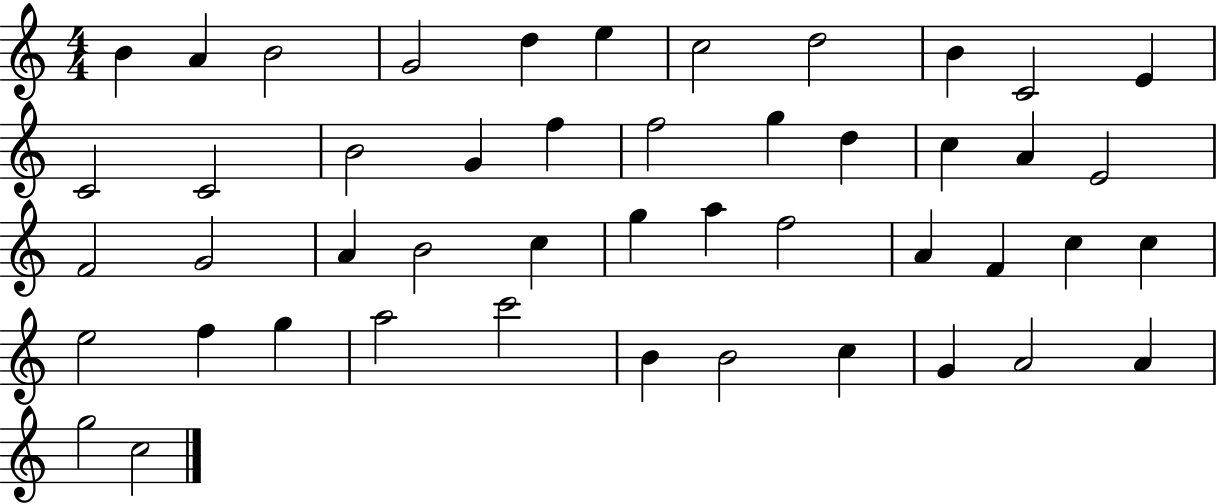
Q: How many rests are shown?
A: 0